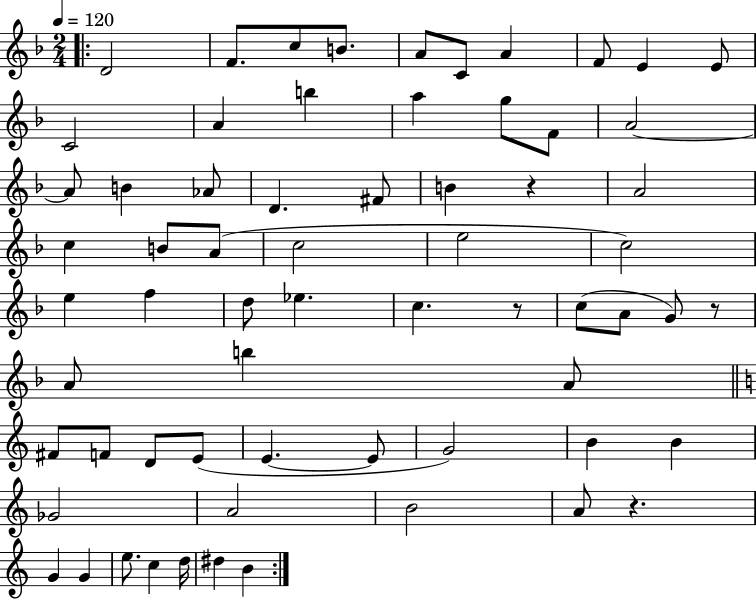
D4/h F4/e. C5/e B4/e. A4/e C4/e A4/q F4/e E4/q E4/e C4/h A4/q B5/q A5/q G5/e F4/e A4/h A4/e B4/q Ab4/e D4/q. F#4/e B4/q R/q A4/h C5/q B4/e A4/e C5/h E5/h C5/h E5/q F5/q D5/e Eb5/q. C5/q. R/e C5/e A4/e G4/e R/e A4/e B5/q A4/e F#4/e F4/e D4/e E4/e E4/q. E4/e G4/h B4/q B4/q Gb4/h A4/h B4/h A4/e R/q. G4/q G4/q E5/e. C5/q D5/s D#5/q B4/q